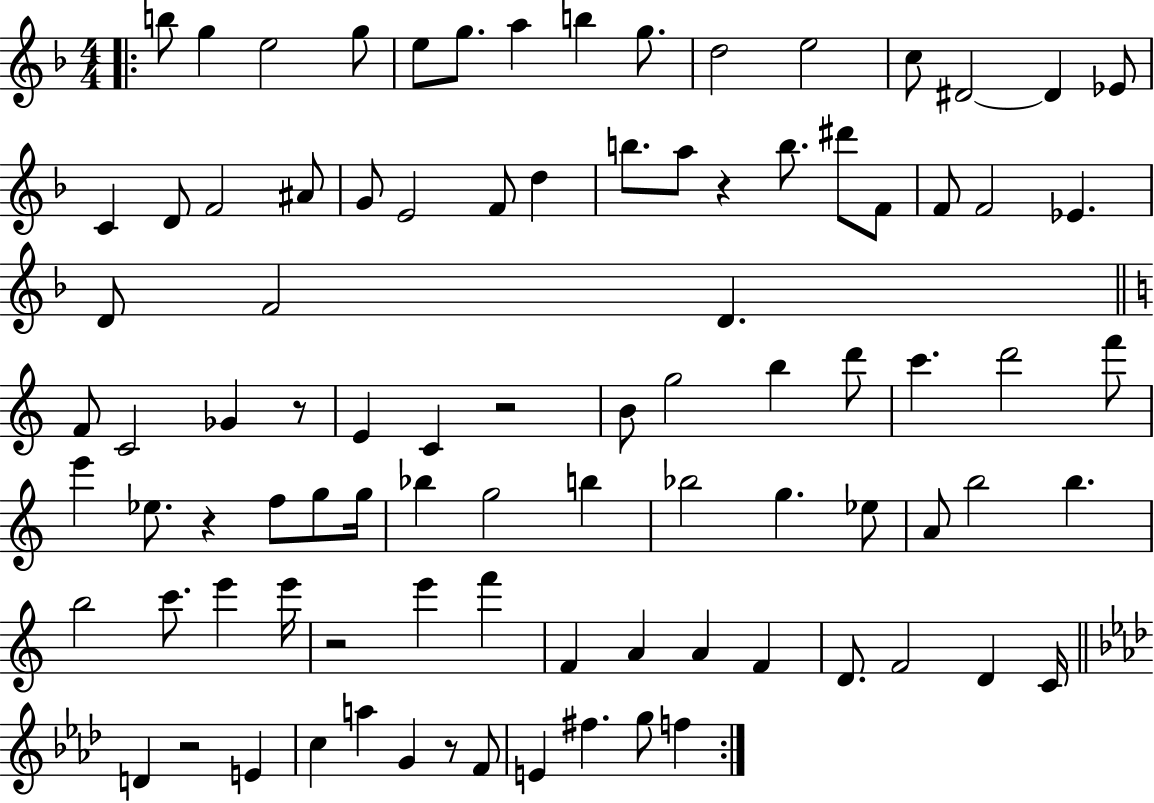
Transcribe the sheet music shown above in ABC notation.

X:1
T:
M:4/4
L:1/8
K:F
|: =b g2 e4 g | e g3/2 a2 =b2 g3/2 | d4 e4 | c ^D4- ^D2 _E |
C2 D F4 ^A | G E4 F d2 | =b3/2 a z2 =b3/2 ^d' F | F F4 _E3 |
D F4 D3 ||
K:Am
F C4 _G2 z | E2 C2 z4 | B g4 b2 d' | c'3 d'4 f' |
e'2 _e3/2 z2 f g g/2 | _b2 g4 =b2 | _b4 g3 _e | A b4 b3 |
b4 c'3/2 e'2 e'/2 | z4 e'2 f'2 | F2 A2 A2 F2 | D3/2 F4 D2 C/2 ||
K:Ab
=D2 z4 =E2 | c2 =a2 G2 z F | =E2 ^f3 g =f2 :|